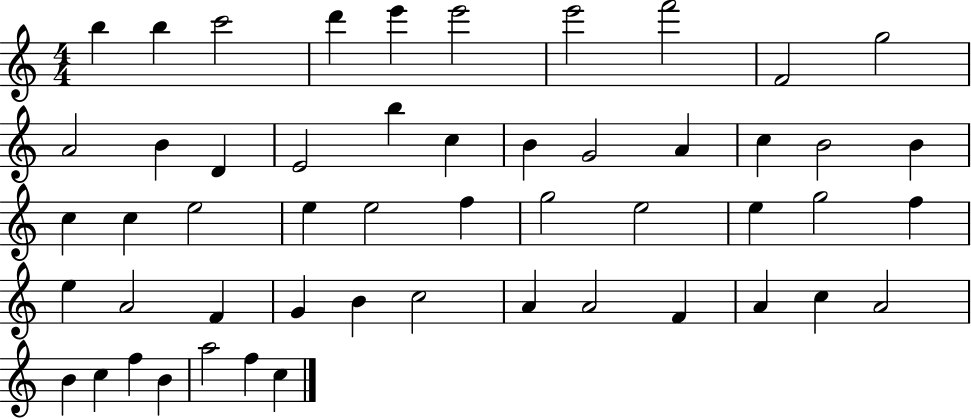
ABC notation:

X:1
T:
M:4/4
L:1/8
K:C
b2 b2 c'4 | d'2 e'2 e'4 | e'4 f'4 | F4 g4 |
A4 B2 D2 | E4 b2 c2 | B2 G4 A2 | c2 B4 B2 |
c2 c2 e4 | e2 e4 f2 | g4 e4 | e2 g4 f2 |
e2 A4 F2 | G2 B2 c4 | A2 A4 F2 | A2 c2 A4 |
B2 c2 f2 B2 | a4 f2 c2 |]